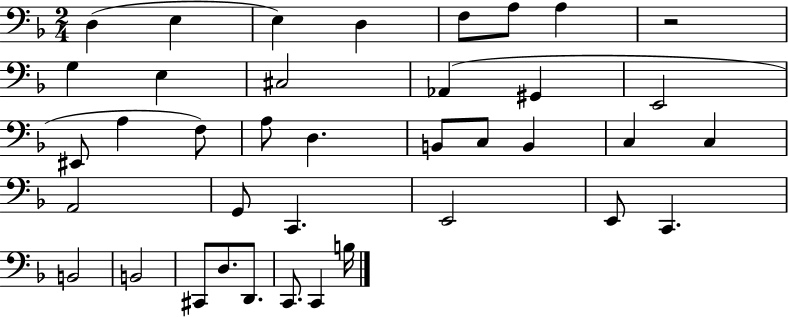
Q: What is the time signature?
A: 2/4